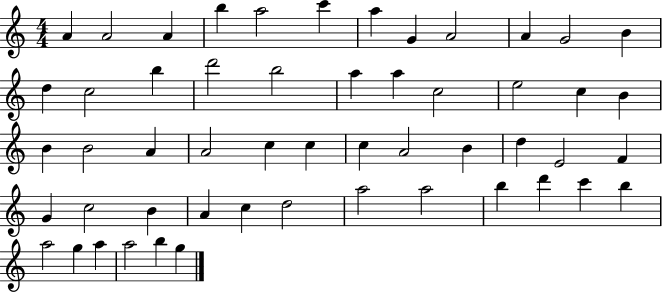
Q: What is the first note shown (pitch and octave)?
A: A4